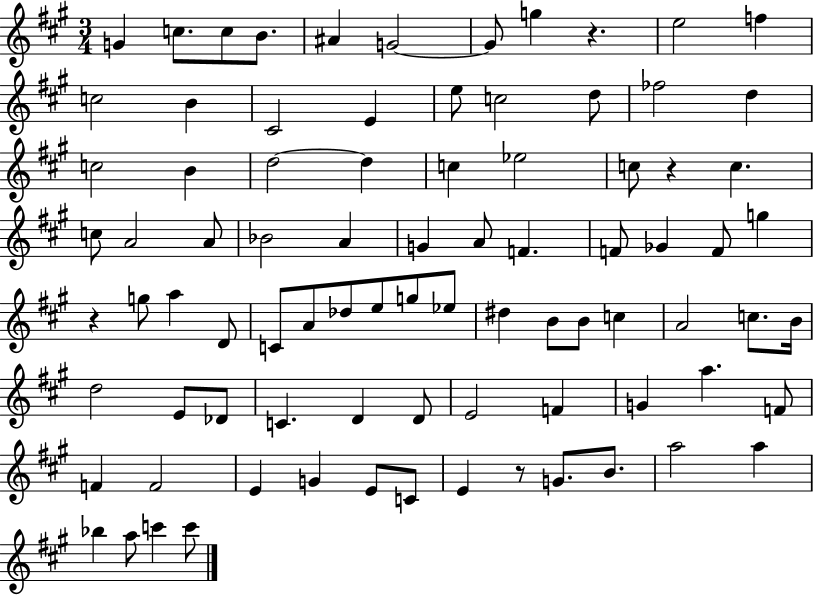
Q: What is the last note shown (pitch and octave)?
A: C6